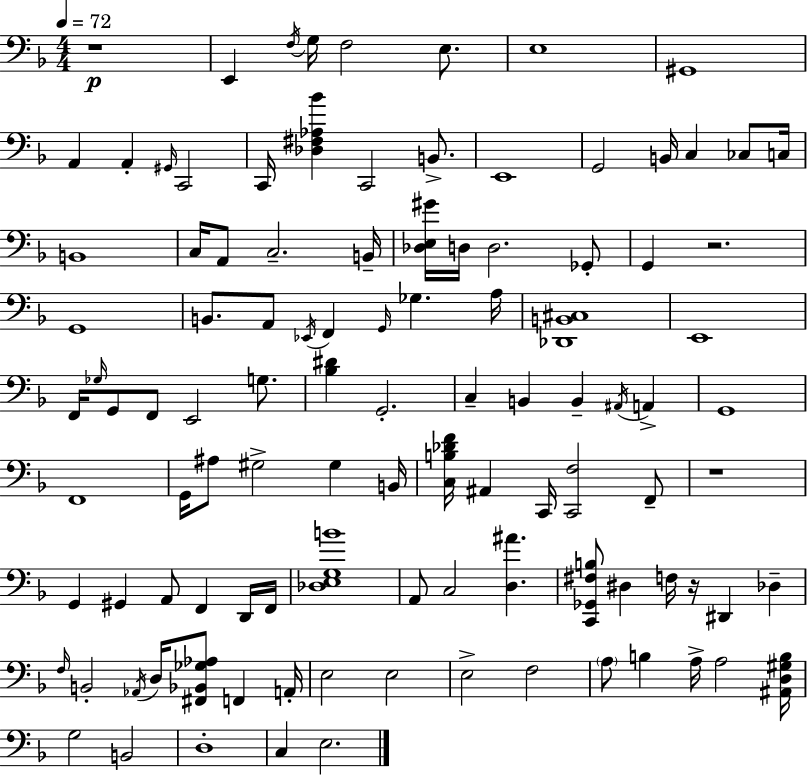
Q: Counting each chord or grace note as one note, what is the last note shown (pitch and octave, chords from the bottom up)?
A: E3